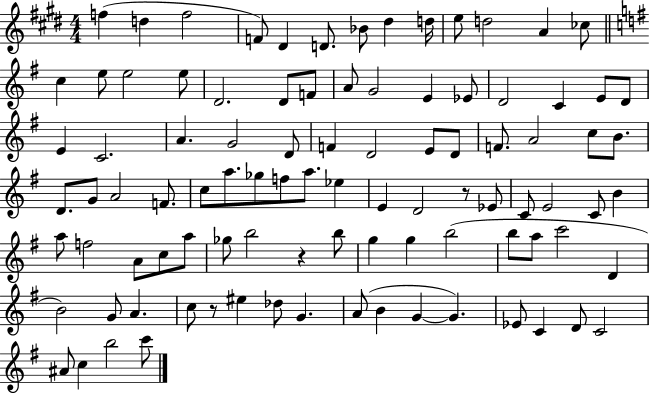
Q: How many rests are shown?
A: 3